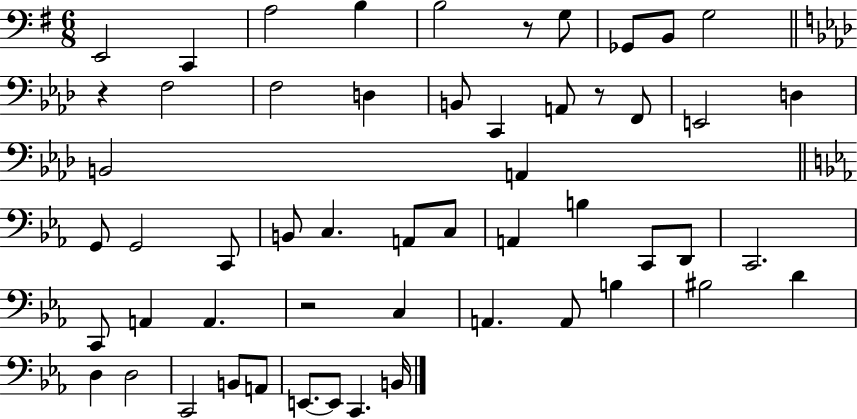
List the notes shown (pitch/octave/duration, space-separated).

E2/h C2/q A3/h B3/q B3/h R/e G3/e Gb2/e B2/e G3/h R/q F3/h F3/h D3/q B2/e C2/q A2/e R/e F2/e E2/h D3/q B2/h A2/q G2/e G2/h C2/e B2/e C3/q. A2/e C3/e A2/q B3/q C2/e D2/e C2/h. C2/e A2/q A2/q. R/h C3/q A2/q. A2/e B3/q B#3/h D4/q D3/q D3/h C2/h B2/e A2/e E2/e. E2/e C2/q. B2/s